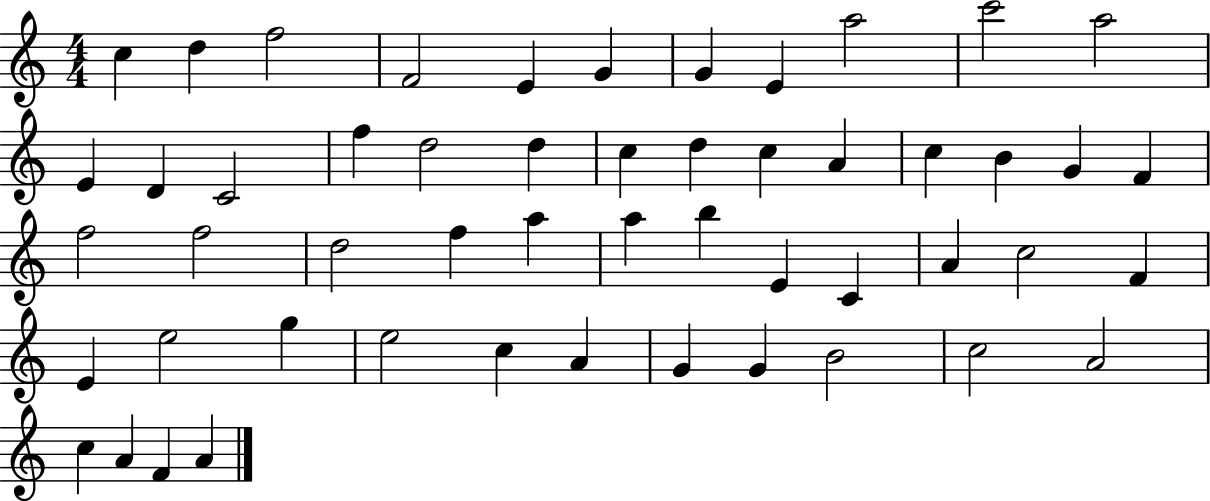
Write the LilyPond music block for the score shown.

{
  \clef treble
  \numericTimeSignature
  \time 4/4
  \key c \major
  c''4 d''4 f''2 | f'2 e'4 g'4 | g'4 e'4 a''2 | c'''2 a''2 | \break e'4 d'4 c'2 | f''4 d''2 d''4 | c''4 d''4 c''4 a'4 | c''4 b'4 g'4 f'4 | \break f''2 f''2 | d''2 f''4 a''4 | a''4 b''4 e'4 c'4 | a'4 c''2 f'4 | \break e'4 e''2 g''4 | e''2 c''4 a'4 | g'4 g'4 b'2 | c''2 a'2 | \break c''4 a'4 f'4 a'4 | \bar "|."
}